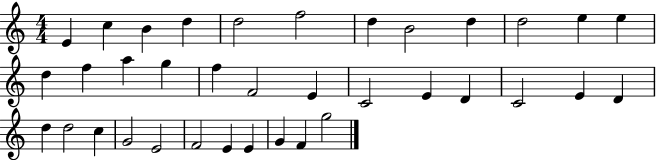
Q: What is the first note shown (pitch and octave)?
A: E4